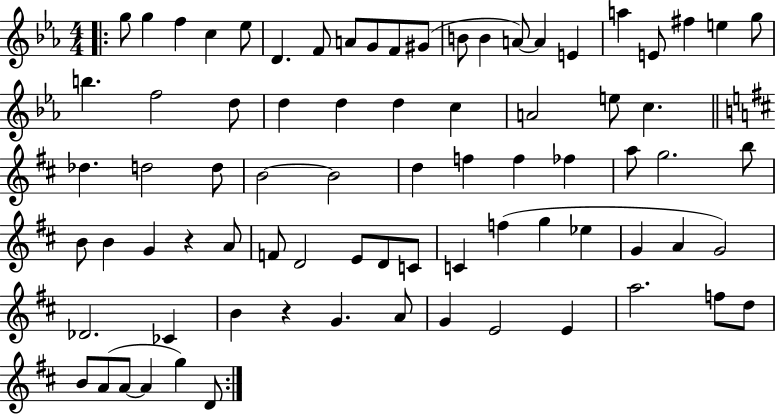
G5/e G5/q F5/q C5/q Eb5/e D4/q. F4/e A4/e G4/e F4/e G#4/e B4/e B4/q A4/e A4/q E4/q A5/q E4/e F#5/q E5/q G5/e B5/q. F5/h D5/e D5/q D5/q D5/q C5/q A4/h E5/e C5/q. Db5/q. D5/h D5/e B4/h B4/h D5/q F5/q F5/q Fb5/q A5/e G5/h. B5/e B4/e B4/q G4/q R/q A4/e F4/e D4/h E4/e D4/e C4/e C4/q F5/q G5/q Eb5/q G4/q A4/q G4/h Db4/h. Cb4/q B4/q R/q G4/q. A4/e G4/q E4/h E4/q A5/h. F5/e D5/e B4/e A4/e A4/e A4/q G5/q D4/e